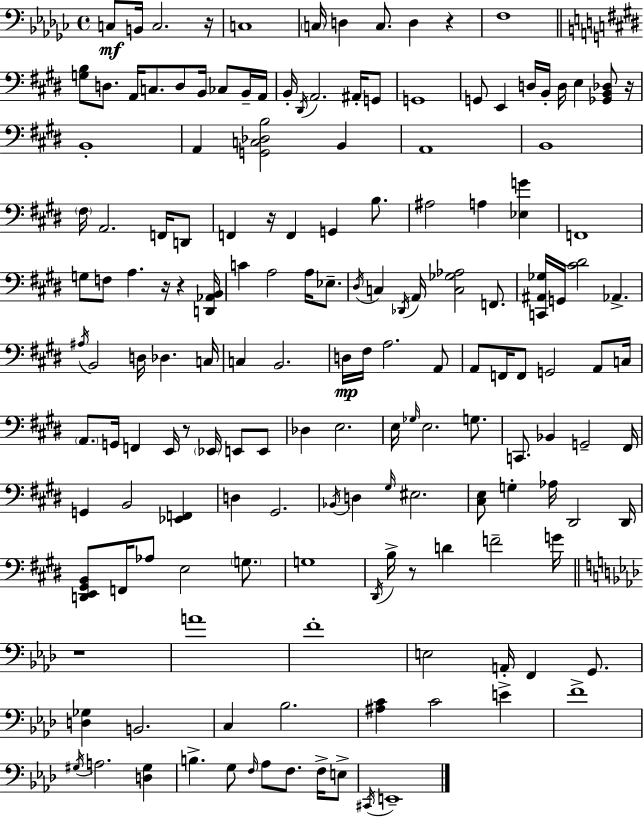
C3/e B2/s C3/h. R/s C3/w C3/s D3/q C3/e. D3/q R/q F3/w [G3,B3]/e D3/e. A2/s C3/e. D3/e B2/s Cb3/e B2/s A2/s B2/s {D#2/s} A2/h. A#2/s G2/e G2/w G2/e E2/q D3/s B2/s D3/s E3/q [Gb2,B2,Db3]/e R/s B2/w A2/q [G2,C3,Db3,B3]/h B2/q A2/w B2/w F#3/s A2/h. F2/s D2/e F2/q R/s F2/q G2/q B3/e. A#3/h A3/q [Eb3,G4]/q F2/w G3/e F3/e A3/q. R/s R/q [D2,Ab2,B2]/s C4/q A3/h A3/s Eb3/e. {D#3/s} C3/q {Db2/s} A2/s [C3,Gb3,Ab3]/h F2/e. [C2,A#2,Gb3]/s G2/s [C#4,D#4]/h Ab2/q. {A#3/s} B2/h D3/s Db3/q. C3/s C3/q B2/h. D3/s F#3/s A3/h. A2/e A2/e F2/s F2/e G2/h A2/e C3/s A2/e. G2/s F2/q E2/s R/e Eb2/s E2/e E2/e Db3/q E3/h. E3/s {Gb3/s} E3/h. G3/e. C2/e. Bb2/q G2/h F#2/s G2/q B2/h [Eb2,F2]/q D3/q G#2/h. {Bb2/s} D3/q {G#3/s} E#3/h. [C#3,E3]/e G3/q Ab3/s D#2/h D#2/s [D2,E2,G#2,B2]/e F2/s Ab3/e E3/h G3/e. G3/w {D#2/s} B3/s R/e D4/q F4/h G4/s R/w A4/w F4/w E3/h A2/s F2/q G2/e. [D3,Gb3]/q B2/h. C3/q Bb3/h. [A#3,C4]/q C4/h E4/q F4/w {G#3/s} A3/h. [D3,G#3]/q B3/q. G3/e {F3/s} Ab3/e F3/e. F3/s E3/e {C#2/s} E2/w